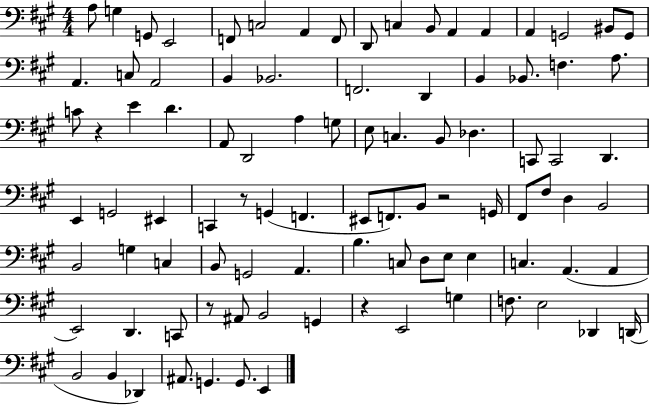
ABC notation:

X:1
T:
M:4/4
L:1/8
K:A clef=bass
A, =G,2 =G,, E,,4 | =F,, =C,4 A,,2 =F,, | D,, =C,2 B,, A,,2 A,,2 | A,,2 =G,,4 ^B,, =G,, |
A,,3 =C, A,,4 | B,,2 _B,,6 | =F,,6 D,,2 | B,,2 _B,,3/2 =F,3 A,3/2 |
=C z2 E2 D3 | A,, D,,4 A,2 =G, | E, =C,3 B,, _D,3 | =C,, =C,,4 D,,3 |
E,,2 =G,,4 ^E,,2 | =C,,2 z (=G,,2 =F,,3 | ^E,, =F,,3/2) B,, z4 =G,,/2 | F,, F, D,2 B,,4 |
B,,4 =G,2 =C,2 | B,, =G,,4 A,,3 | B,3 =C, D, E, E,2 | =C,3 (A,,3 A,,2 |
E,,4) D,,3 =C,, | z ^A,, B,,4 =G,,2 | z2 E,,4 =G,2 | =F,3/2 E,4 _D,,2 (=D,,/2 |
B,,4 B,,2 _D,,2) | ^A,,3/2 =G,,3 =G,,3/2 E,,2 |]